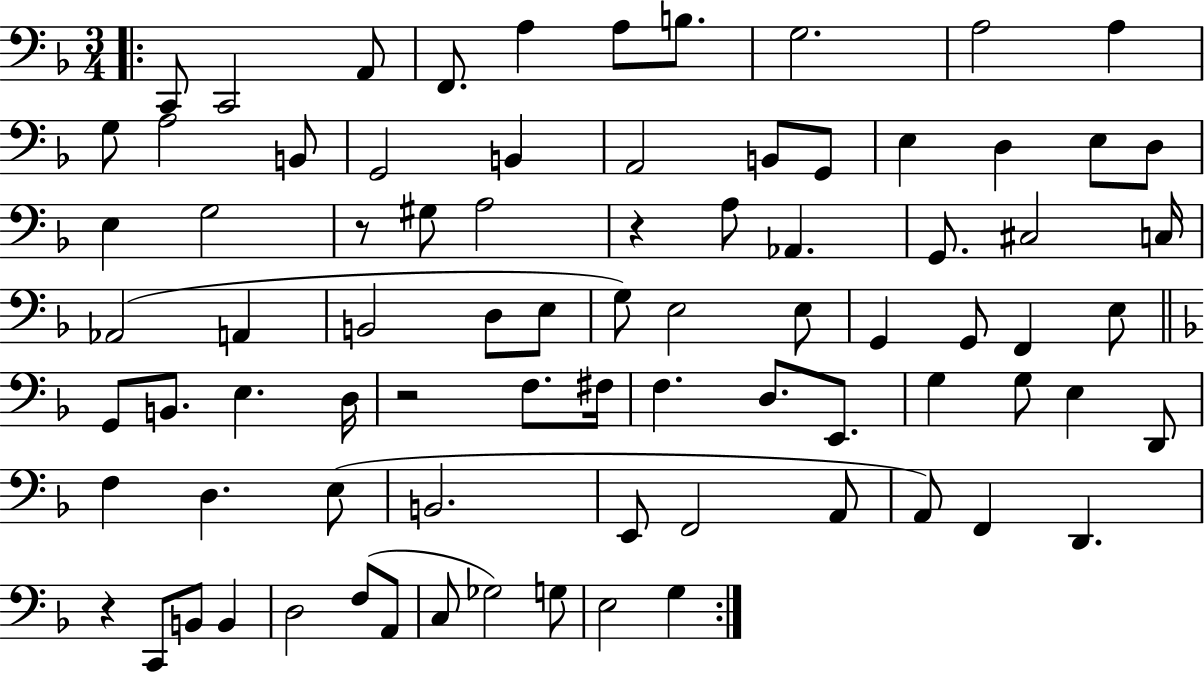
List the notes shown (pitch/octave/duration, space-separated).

C2/e C2/h A2/e F2/e. A3/q A3/e B3/e. G3/h. A3/h A3/q G3/e A3/h B2/e G2/h B2/q A2/h B2/e G2/e E3/q D3/q E3/e D3/e E3/q G3/h R/e G#3/e A3/h R/q A3/e Ab2/q. G2/e. C#3/h C3/s Ab2/h A2/q B2/h D3/e E3/e G3/e E3/h E3/e G2/q G2/e F2/q E3/e G2/e B2/e. E3/q. D3/s R/h F3/e. F#3/s F3/q. D3/e. E2/e. G3/q G3/e E3/q D2/e F3/q D3/q. E3/e B2/h. E2/e F2/h A2/e A2/e F2/q D2/q. R/q C2/e B2/e B2/q D3/h F3/e A2/e C3/e Gb3/h G3/e E3/h G3/q